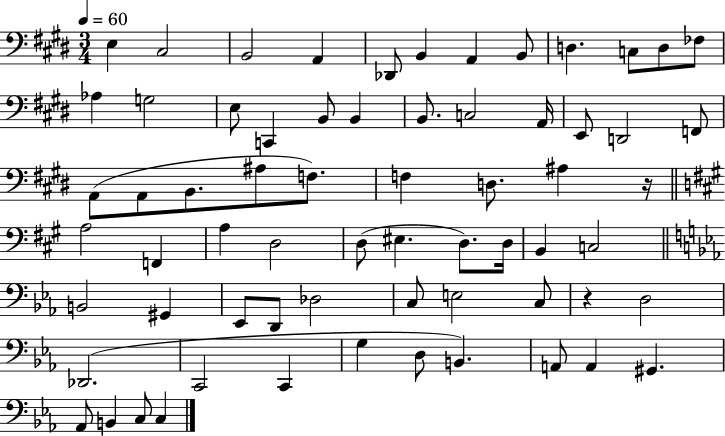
X:1
T:
M:3/4
L:1/8
Q:1/4=60
K:E clef=bass
E,2 C,4 | B,,4 A,,2 | _D,, B,,2 A,,2 B,, | =D,3 =C, =D, _F, |
_A,2 =G,4 | E, =C,,2 B,, B,,2 | B,,3/2 =C,4 A,,/2 | E,, =D,,4 =F,, |
(A,, A,, B,,3/2 ^A, =F,3/2) | =F,2 =D,3/2 ^A,2 z/2 ||
K:A clef=bass
A,4 =F,,2 | A,2 D,4 | (D, ^E,3 D,3/2) D,/2 | B,,2 =C,4 ||
K:Eb clef=bass
=B,,4 ^G,,2 | E,, D,, _D,4 | C, =E,4 C, | z2 D,4 |
(_D,,6 | C,,4 C,,2 | G,2 D, =B,,3) | =A,, =A,,2 ^G,,3 |
A,, =B,,2 C, C,2 |]